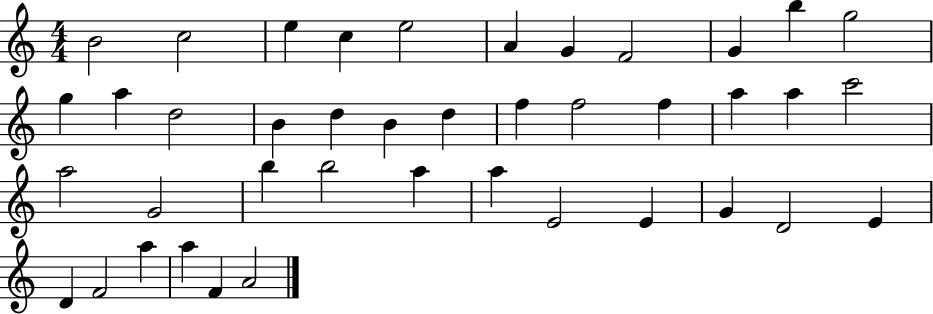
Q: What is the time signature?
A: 4/4